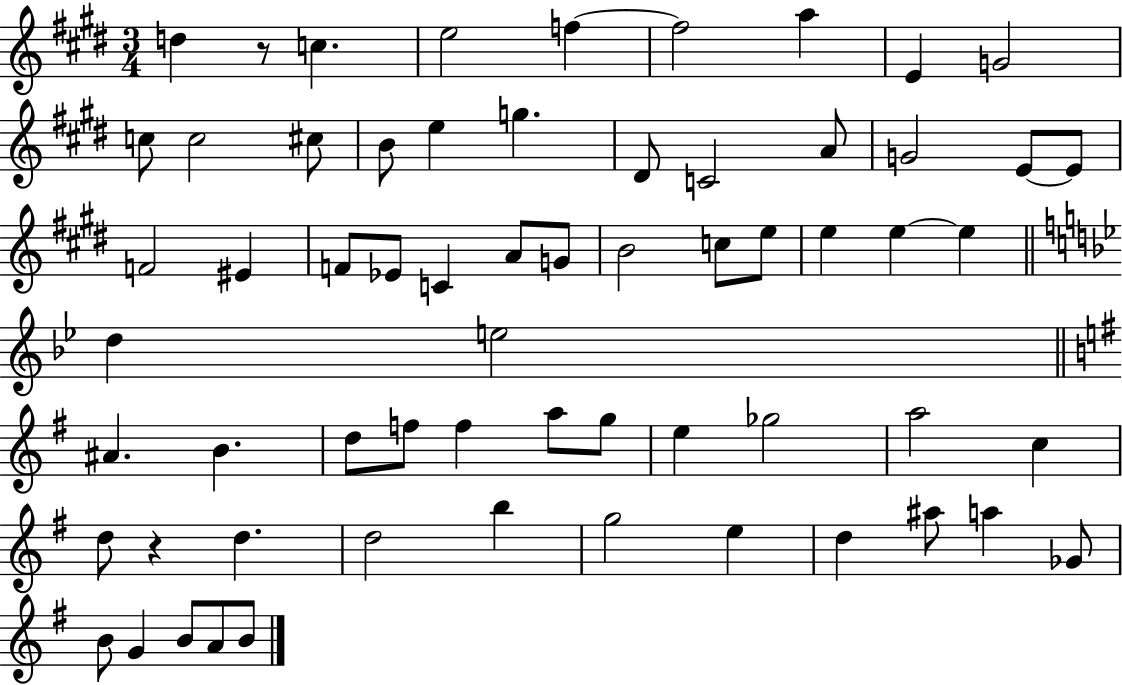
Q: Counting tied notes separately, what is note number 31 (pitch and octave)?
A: E5